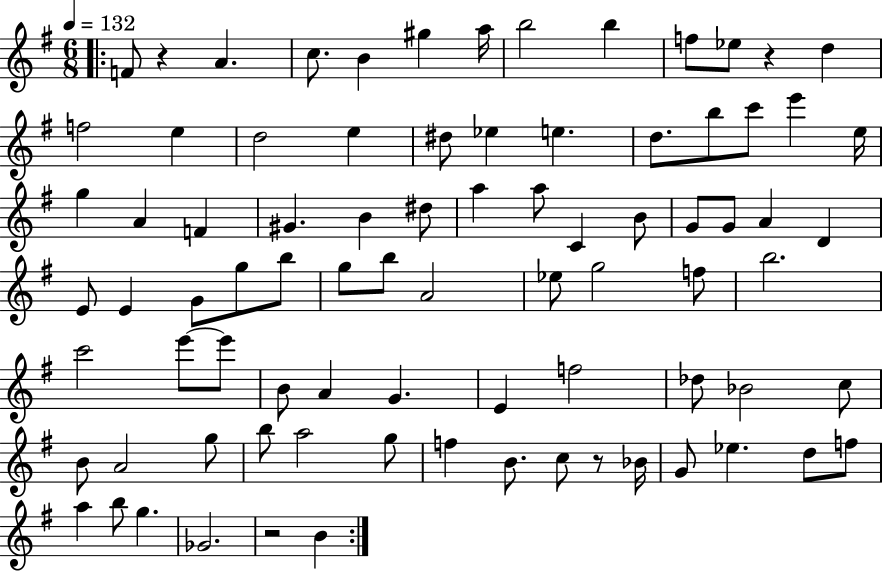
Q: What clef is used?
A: treble